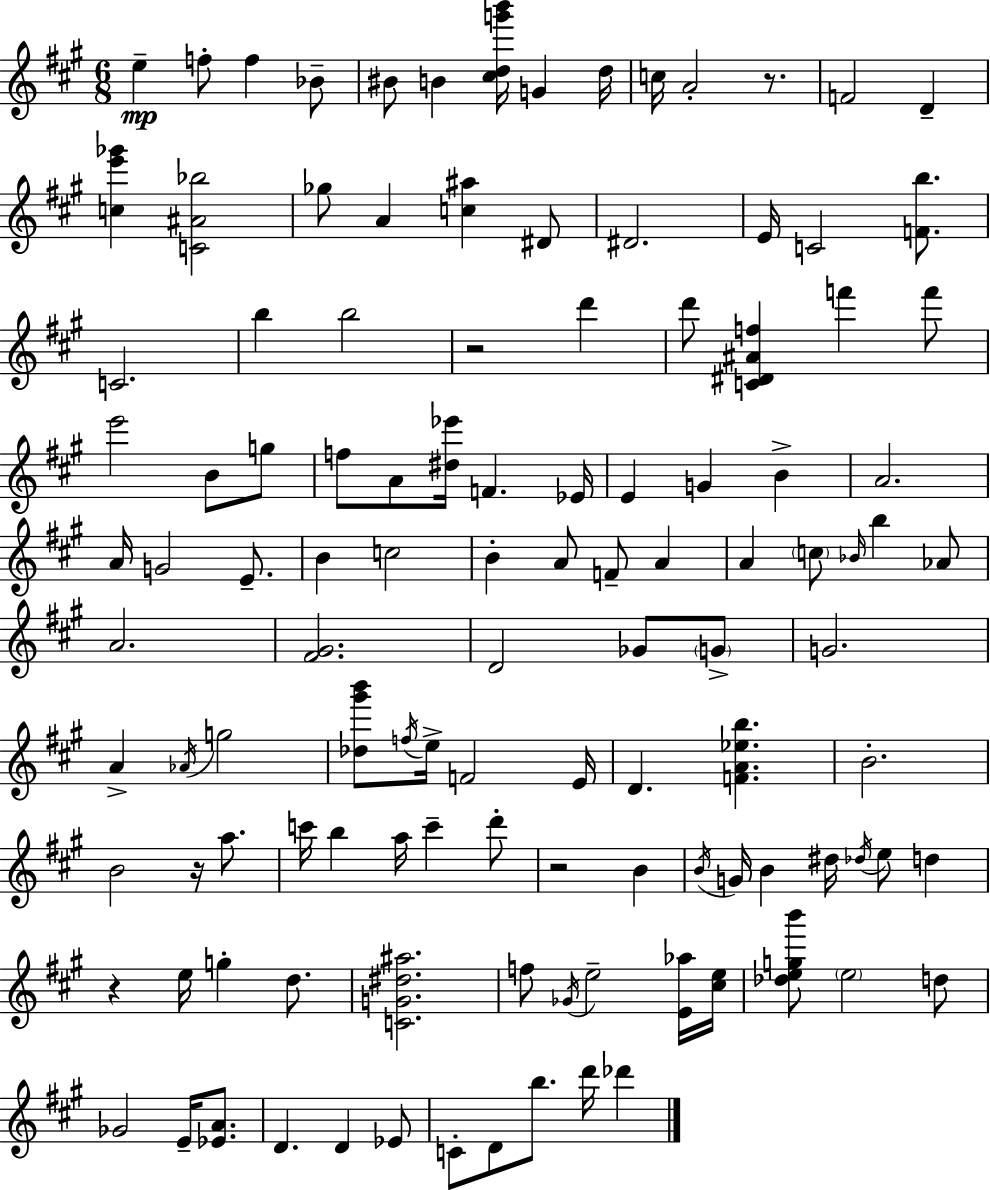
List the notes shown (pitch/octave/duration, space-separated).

E5/q F5/e F5/q Bb4/e B#4/e B4/q [C#5,D5,G6,B6]/s G4/q D5/s C5/s A4/h R/e. F4/h D4/q [C5,E6,Gb6]/q [C4,A#4,Bb5]/h Gb5/e A4/q [C5,A#5]/q D#4/e D#4/h. E4/s C4/h [F4,B5]/e. C4/h. B5/q B5/h R/h D6/q D6/e [C4,D#4,A#4,F5]/q F6/q F6/e E6/h B4/e G5/e F5/e A4/e [D#5,Eb6]/s F4/q. Eb4/s E4/q G4/q B4/q A4/h. A4/s G4/h E4/e. B4/q C5/h B4/q A4/e F4/e A4/q A4/q C5/e {Bb4/s} B5/q Ab4/e A4/h. [F#4,G#4]/h. D4/h Gb4/e G4/e G4/h. A4/q {Ab4/s} G5/h [Db5,G#6,B6]/e {F5/s} E5/s F4/h E4/s D4/q. [F4,A4,Eb5,B5]/q. B4/h. B4/h R/s A5/e. C6/s B5/q A5/s C6/q D6/e R/h B4/q {B4/s} G4/s B4/q D#5/s {Db5/s} E5/e D5/q R/q E5/s G5/q D5/e. [C4,G4,D#5,A#5]/h. F5/e {Gb4/s} E5/h [E4,Ab5]/s [C#5,E5]/s [Db5,E5,G5,B6]/e E5/h D5/e Gb4/h E4/s [Eb4,A4]/e. D4/q. D4/q Eb4/e C4/e D4/e B5/e. D6/s Db6/q